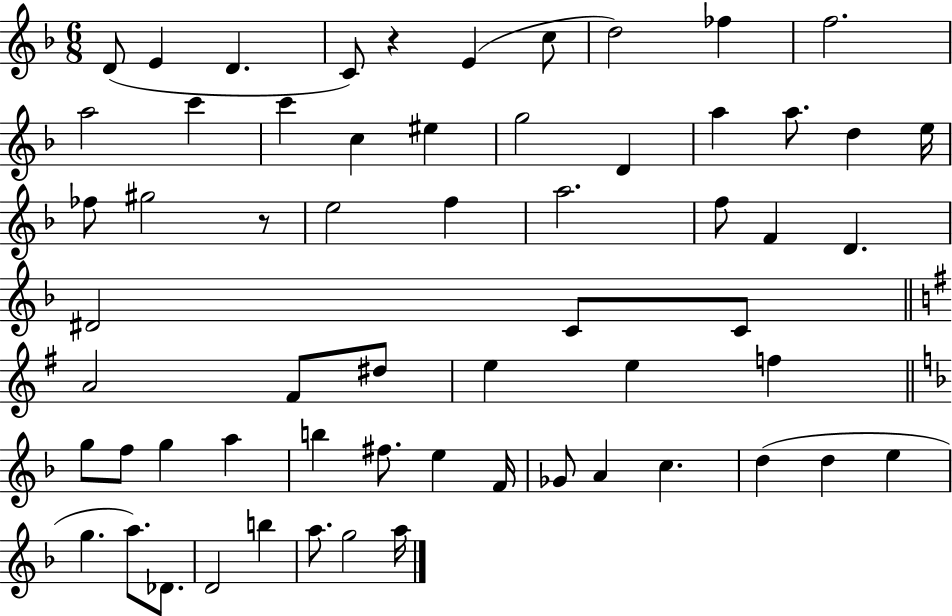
{
  \clef treble
  \numericTimeSignature
  \time 6/8
  \key f \major
  d'8( e'4 d'4. | c'8) r4 e'4( c''8 | d''2) fes''4 | f''2. | \break a''2 c'''4 | c'''4 c''4 eis''4 | g''2 d'4 | a''4 a''8. d''4 e''16 | \break fes''8 gis''2 r8 | e''2 f''4 | a''2. | f''8 f'4 d'4. | \break dis'2 c'8 c'8 | \bar "||" \break \key g \major a'2 fis'8 dis''8 | e''4 e''4 f''4 | \bar "||" \break \key d \minor g''8 f''8 g''4 a''4 | b''4 fis''8. e''4 f'16 | ges'8 a'4 c''4. | d''4( d''4 e''4 | \break g''4. a''8.) des'8. | d'2 b''4 | a''8. g''2 a''16 | \bar "|."
}